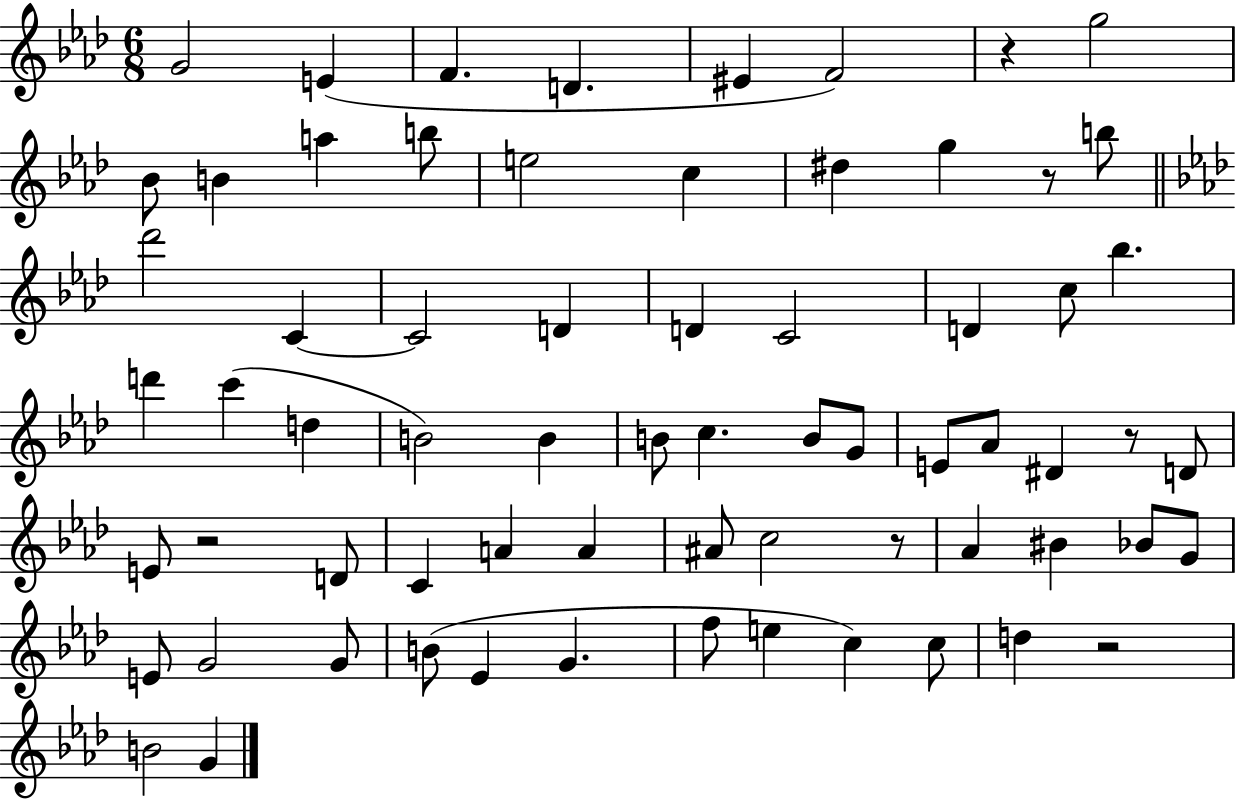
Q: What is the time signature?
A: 6/8